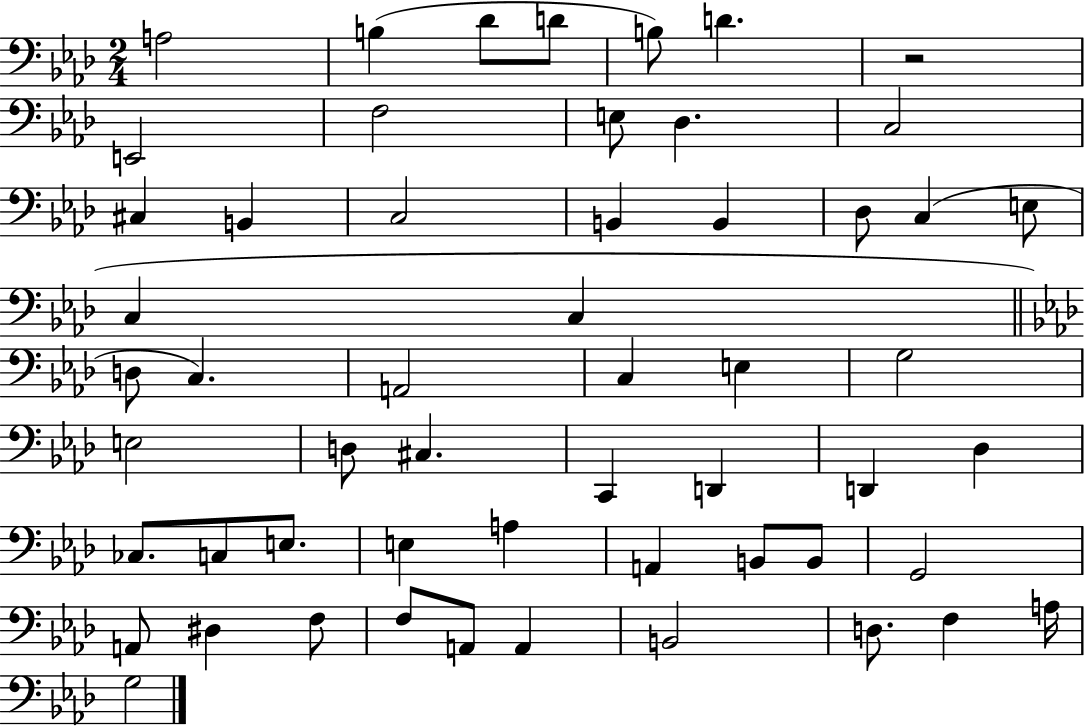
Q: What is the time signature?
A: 2/4